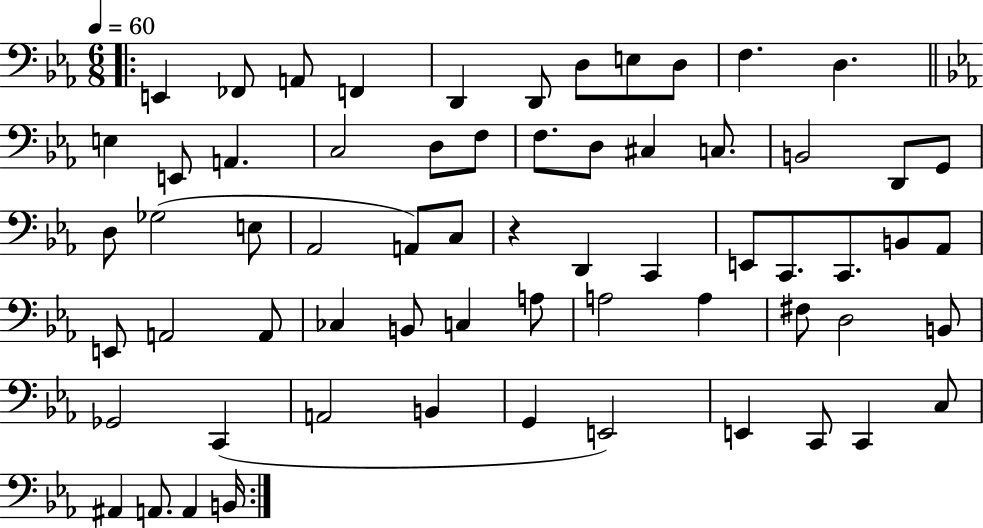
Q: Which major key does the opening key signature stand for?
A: Eb major